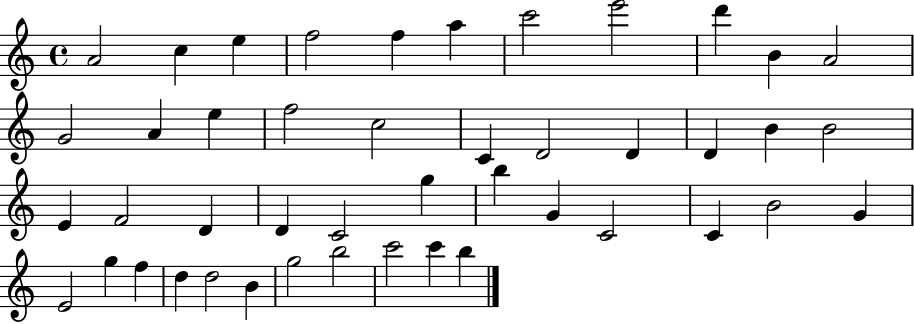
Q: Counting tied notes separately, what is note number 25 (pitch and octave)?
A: D4